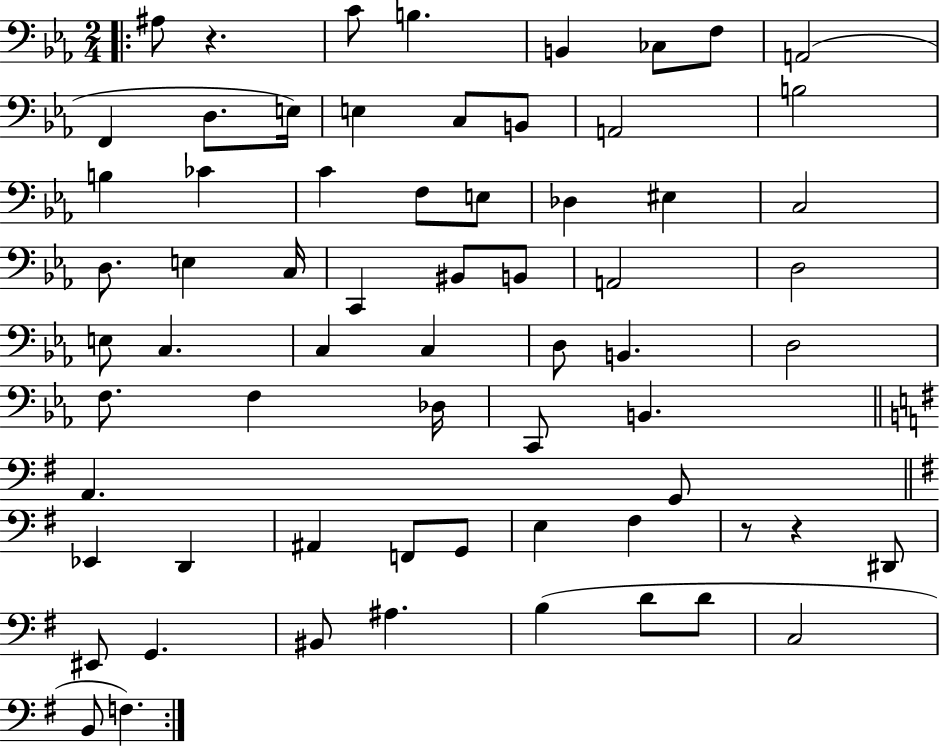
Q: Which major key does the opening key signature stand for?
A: Eb major